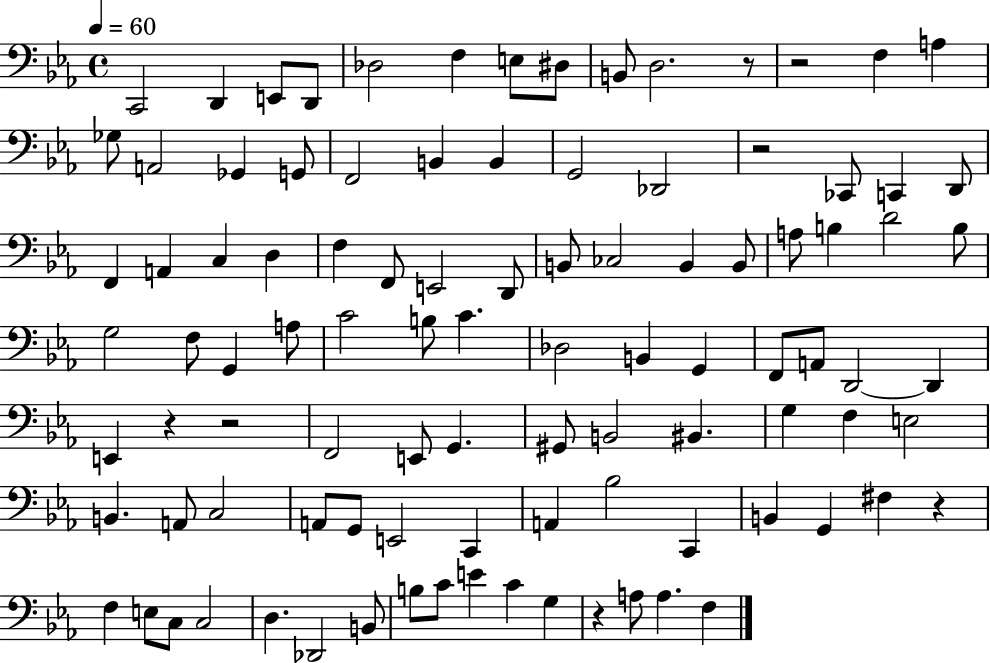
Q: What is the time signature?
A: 4/4